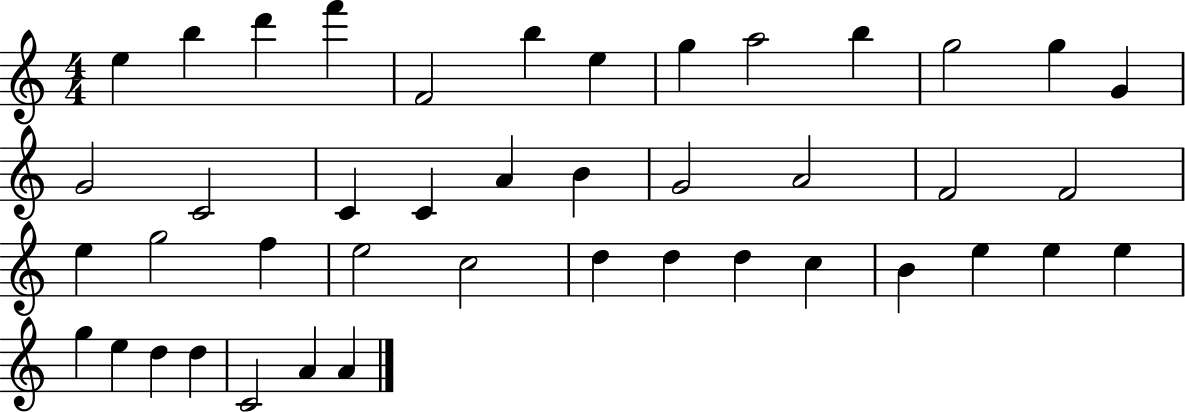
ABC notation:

X:1
T:
M:4/4
L:1/8
K:C
e2 b2 d'2 f'2 | F4 b2 e2 | g2 a4 b2 | g4 g2 G2 |
G4 C4 | C2 C2 A2 B2 | G4 A4 | F4 F4 |
e2 g4 f2 | e4 c4 | d2 d2 d2 c2 | B2 e2 e2 e2 |
g2 e2 d2 d2 | C4 A2 A2 |]